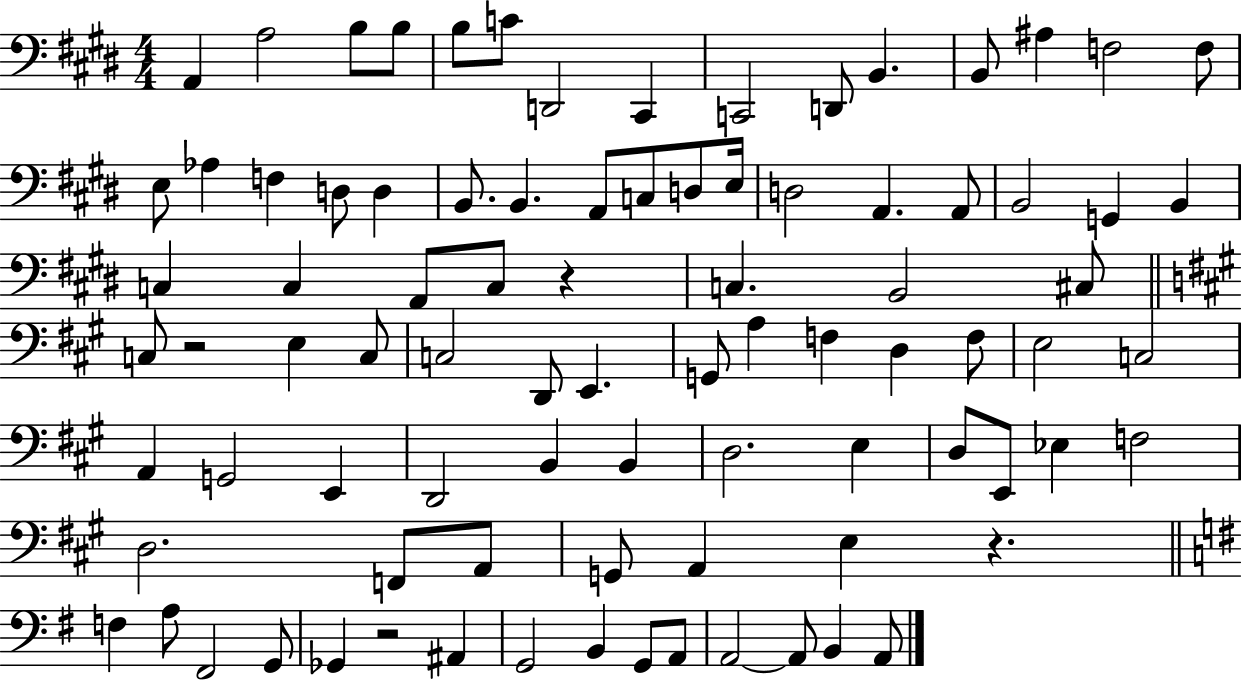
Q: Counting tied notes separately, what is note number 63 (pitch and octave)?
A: Eb3